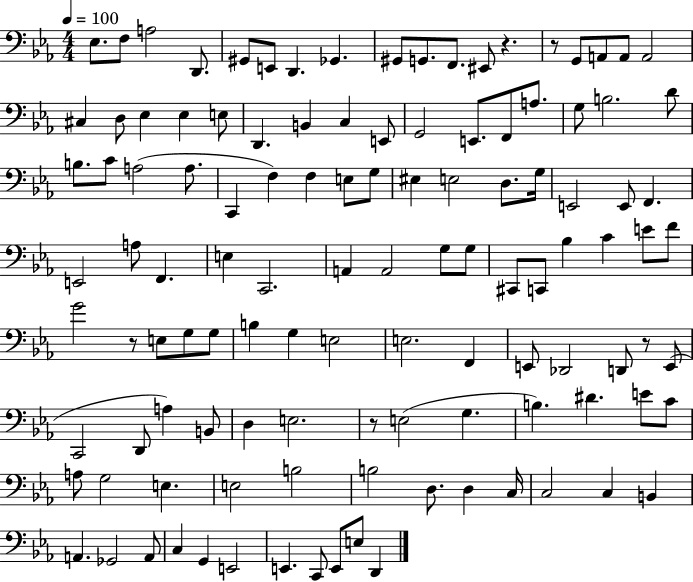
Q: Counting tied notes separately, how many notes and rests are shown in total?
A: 116